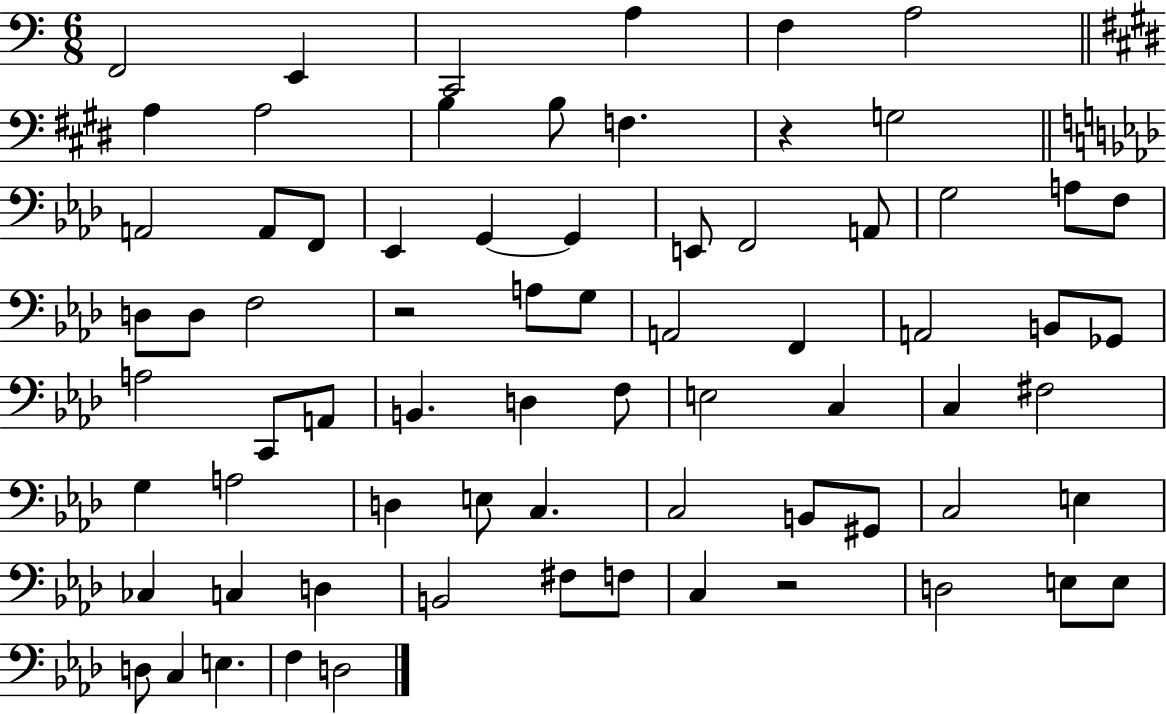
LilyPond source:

{
  \clef bass
  \numericTimeSignature
  \time 6/8
  \key c \major
  f,2 e,4 | c,2 a4 | f4 a2 | \bar "||" \break \key e \major a4 a2 | b4 b8 f4. | r4 g2 | \bar "||" \break \key aes \major a,2 a,8 f,8 | ees,4 g,4~ g,4 | e,8 f,2 a,8 | g2 a8 f8 | \break d8 d8 f2 | r2 a8 g8 | a,2 f,4 | a,2 b,8 ges,8 | \break a2 c,8 a,8 | b,4. d4 f8 | e2 c4 | c4 fis2 | \break g4 a2 | d4 e8 c4. | c2 b,8 gis,8 | c2 e4 | \break ces4 c4 d4 | b,2 fis8 f8 | c4 r2 | d2 e8 e8 | \break d8 c4 e4. | f4 d2 | \bar "|."
}